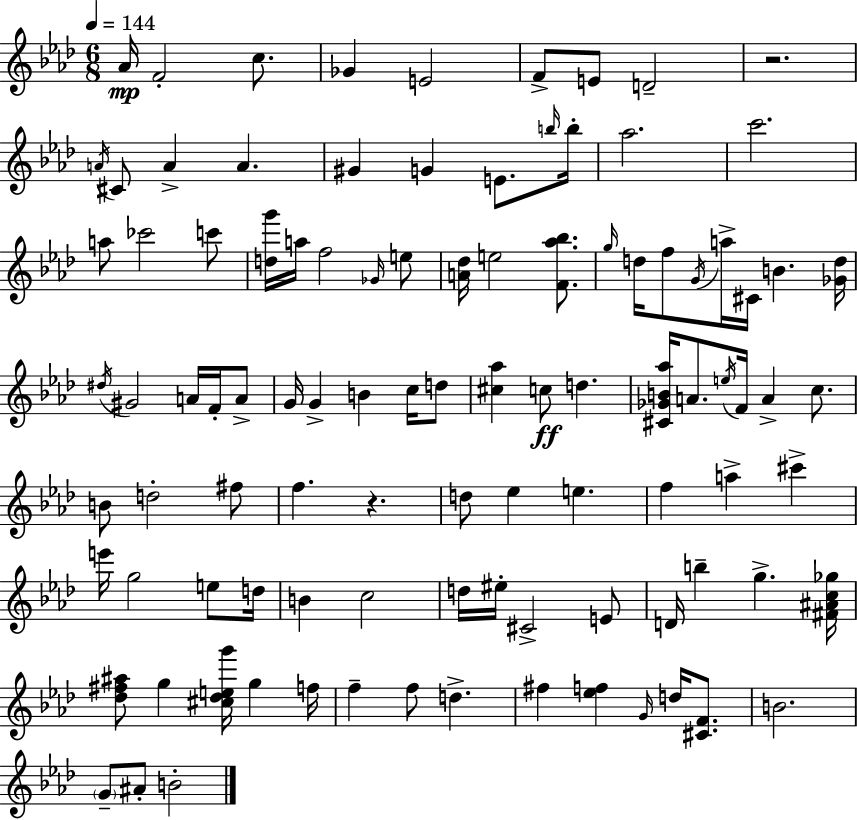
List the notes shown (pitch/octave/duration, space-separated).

Ab4/s F4/h C5/e. Gb4/q E4/h F4/e E4/e D4/h R/h. {A4/s} C#4/e A4/q A4/q. G#4/q G4/q E4/e. {B5/s} B5/s Ab5/h. C6/h. A5/e Cb6/h C6/e [D5,G6]/s A5/s F5/h {Gb4/s} E5/e [A4,Db5]/s E5/h [F4,Ab5,Bb5]/e. {G5/s} D5/s F5/e {G4/s} A5/s C#4/s B4/q. [Gb4,D5]/s {D#5/s} G#4/h A4/s F4/s A4/e G4/s G4/q B4/q C5/s D5/e [C#5,Ab5]/q C5/e D5/q. [C#4,Gb4,B4,Ab5]/s A4/e. {E5/s} F4/s A4/q C5/e. B4/e D5/h F#5/e F5/q. R/q. D5/e Eb5/q E5/q. F5/q A5/q C#6/q E6/s G5/h E5/e D5/s B4/q C5/h D5/s E#5/s C#4/h E4/e D4/s B5/q G5/q. [F#4,A#4,C5,Gb5]/s [Db5,F#5,A#5]/e G5/q [C#5,Db5,E5,G6]/s G5/q F5/s F5/q F5/e D5/q. F#5/q [Eb5,F5]/q {G4/s} D5/s [C#4,F4]/e. B4/h. G4/e A#4/e B4/h